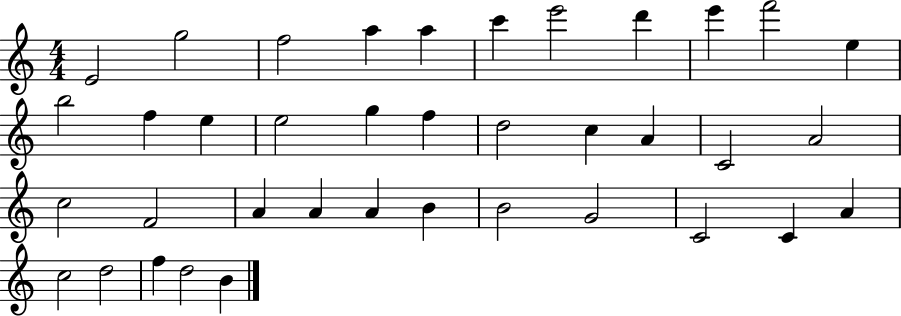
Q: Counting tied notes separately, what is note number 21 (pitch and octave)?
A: C4